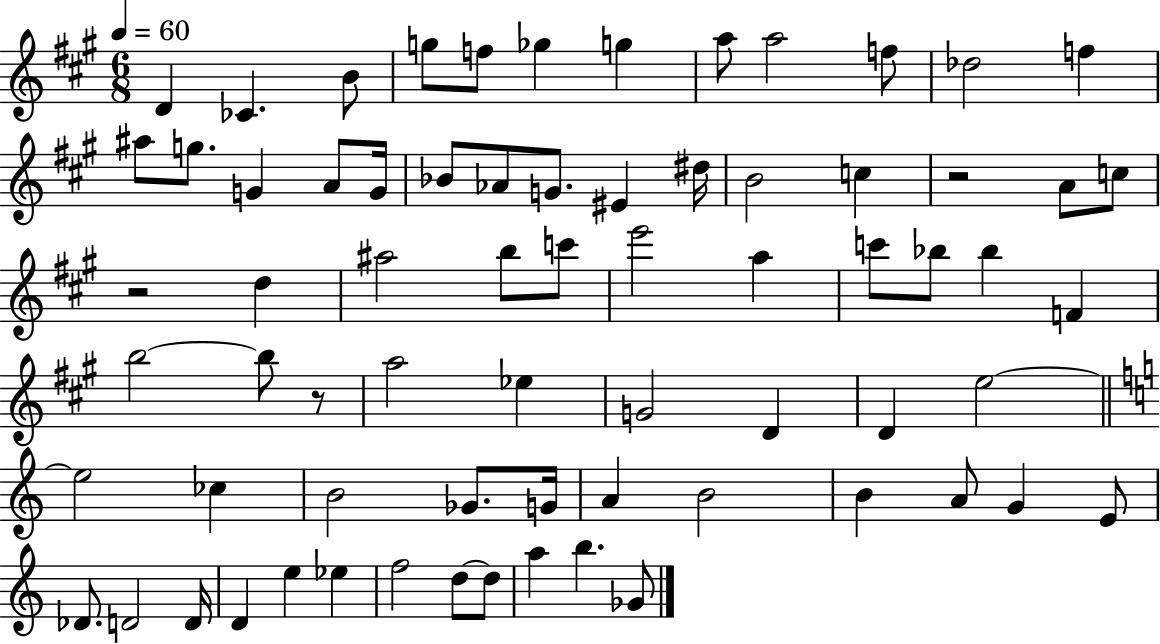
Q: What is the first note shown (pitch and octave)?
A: D4